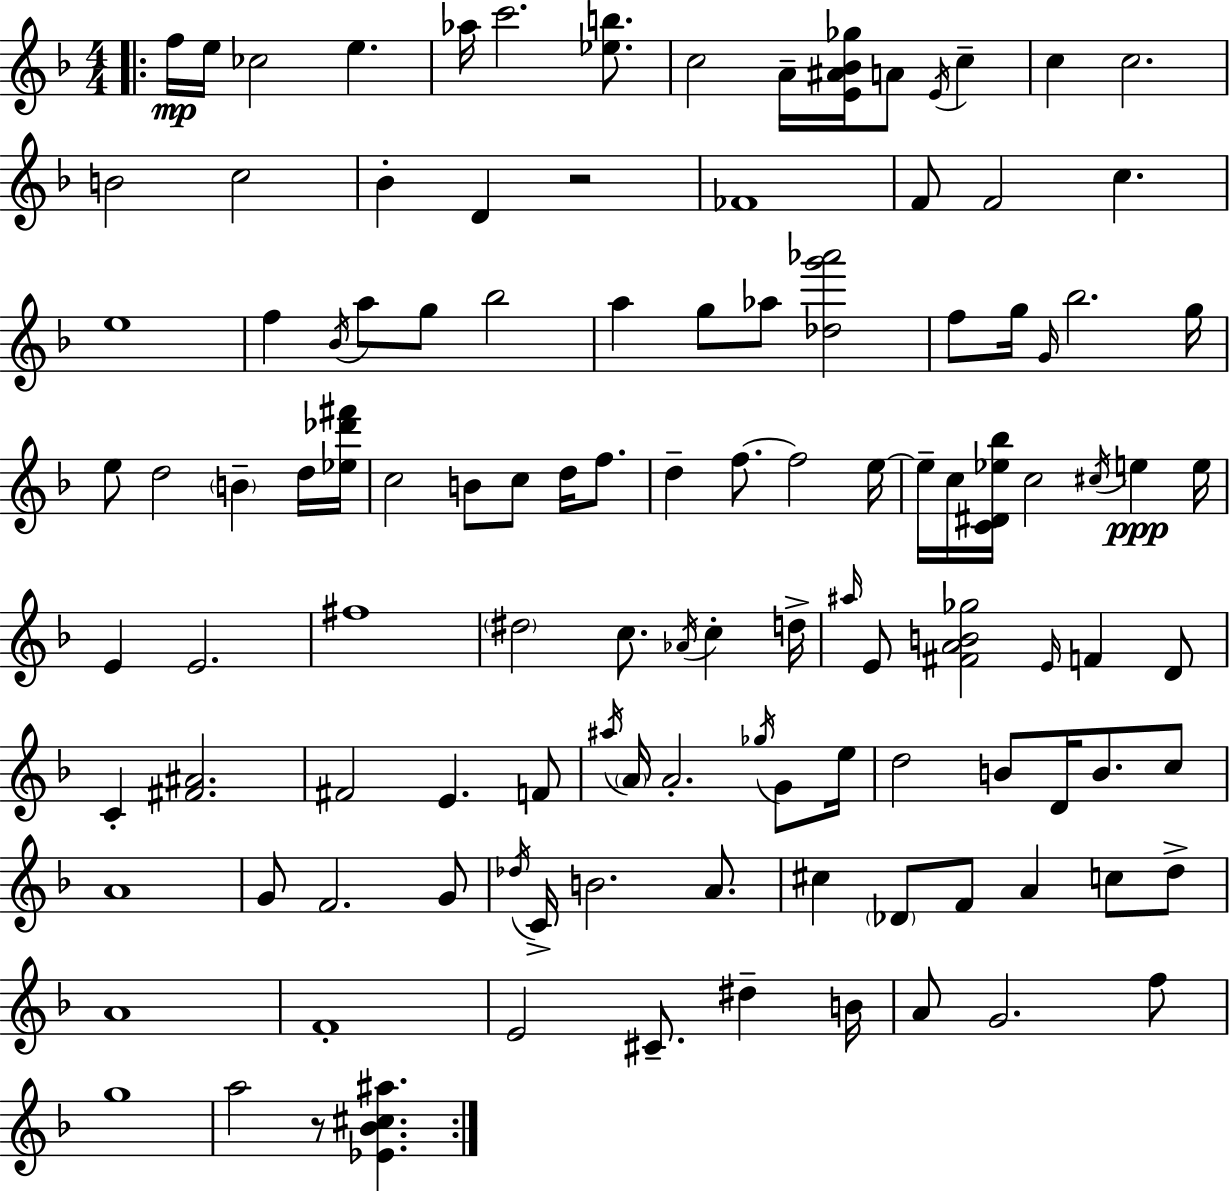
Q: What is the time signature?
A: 4/4